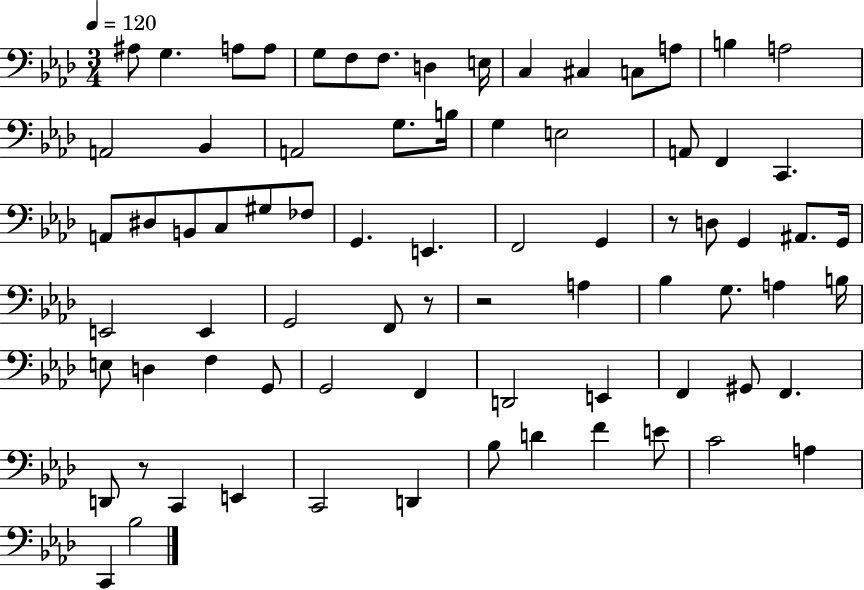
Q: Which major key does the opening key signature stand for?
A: Ab major